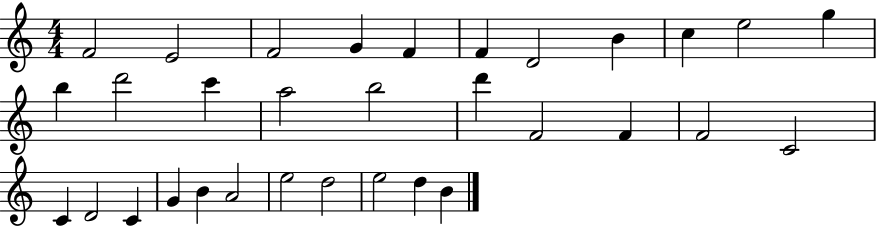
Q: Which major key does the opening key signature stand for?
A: C major